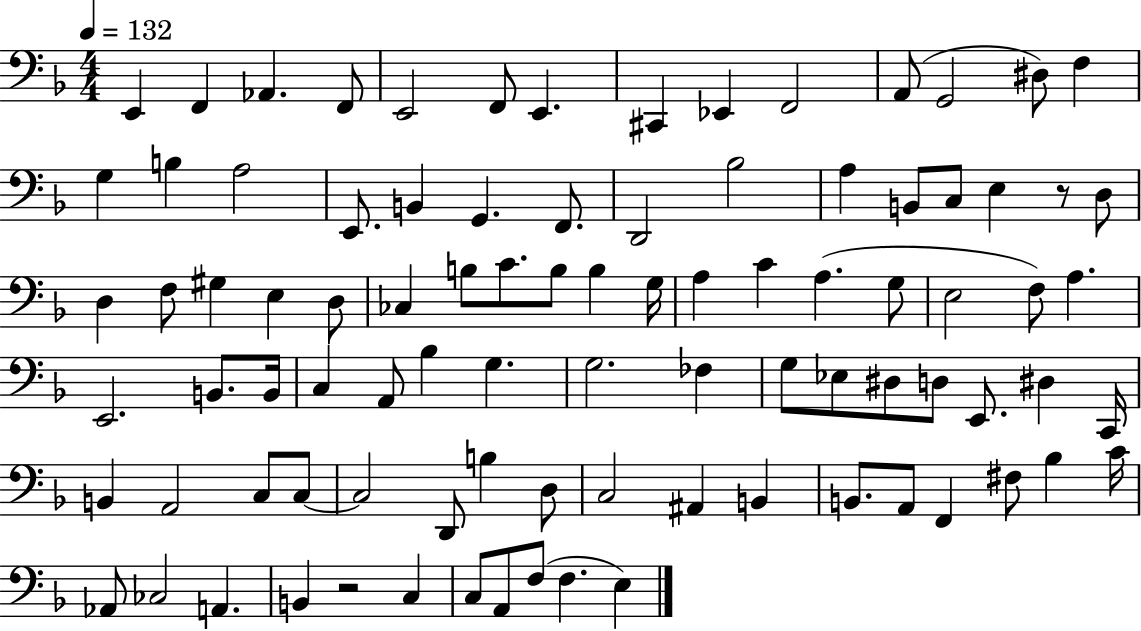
E2/q F2/q Ab2/q. F2/e E2/h F2/e E2/q. C#2/q Eb2/q F2/h A2/e G2/h D#3/e F3/q G3/q B3/q A3/h E2/e. B2/q G2/q. F2/e. D2/h Bb3/h A3/q B2/e C3/e E3/q R/e D3/e D3/q F3/e G#3/q E3/q D3/e Cb3/q B3/e C4/e. B3/e B3/q G3/s A3/q C4/q A3/q. G3/e E3/h F3/e A3/q. E2/h. B2/e. B2/s C3/q A2/e Bb3/q G3/q. G3/h. Fb3/q G3/e Eb3/e D#3/e D3/e E2/e. D#3/q C2/s B2/q A2/h C3/e C3/e C3/h D2/e B3/q D3/e C3/h A#2/q B2/q B2/e. A2/e F2/q F#3/e Bb3/q C4/s Ab2/e Cb3/h A2/q. B2/q R/h C3/q C3/e A2/e F3/e F3/q. E3/q